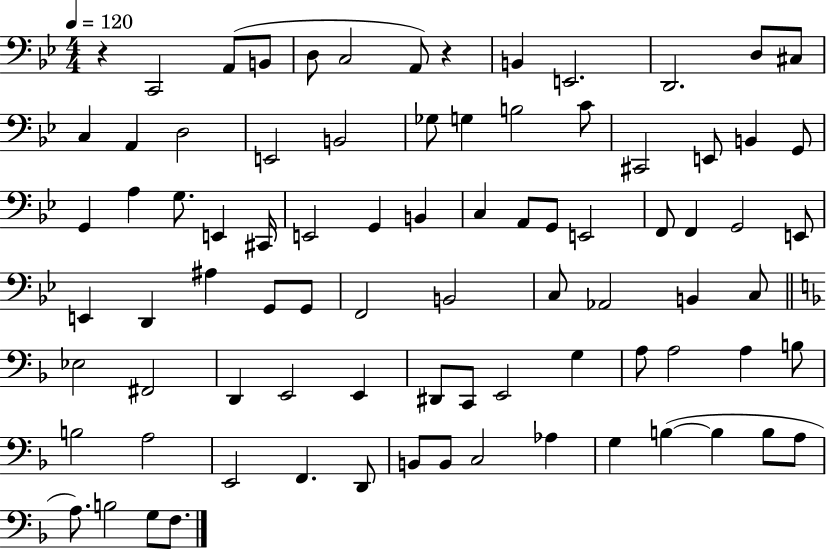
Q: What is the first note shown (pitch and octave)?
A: C2